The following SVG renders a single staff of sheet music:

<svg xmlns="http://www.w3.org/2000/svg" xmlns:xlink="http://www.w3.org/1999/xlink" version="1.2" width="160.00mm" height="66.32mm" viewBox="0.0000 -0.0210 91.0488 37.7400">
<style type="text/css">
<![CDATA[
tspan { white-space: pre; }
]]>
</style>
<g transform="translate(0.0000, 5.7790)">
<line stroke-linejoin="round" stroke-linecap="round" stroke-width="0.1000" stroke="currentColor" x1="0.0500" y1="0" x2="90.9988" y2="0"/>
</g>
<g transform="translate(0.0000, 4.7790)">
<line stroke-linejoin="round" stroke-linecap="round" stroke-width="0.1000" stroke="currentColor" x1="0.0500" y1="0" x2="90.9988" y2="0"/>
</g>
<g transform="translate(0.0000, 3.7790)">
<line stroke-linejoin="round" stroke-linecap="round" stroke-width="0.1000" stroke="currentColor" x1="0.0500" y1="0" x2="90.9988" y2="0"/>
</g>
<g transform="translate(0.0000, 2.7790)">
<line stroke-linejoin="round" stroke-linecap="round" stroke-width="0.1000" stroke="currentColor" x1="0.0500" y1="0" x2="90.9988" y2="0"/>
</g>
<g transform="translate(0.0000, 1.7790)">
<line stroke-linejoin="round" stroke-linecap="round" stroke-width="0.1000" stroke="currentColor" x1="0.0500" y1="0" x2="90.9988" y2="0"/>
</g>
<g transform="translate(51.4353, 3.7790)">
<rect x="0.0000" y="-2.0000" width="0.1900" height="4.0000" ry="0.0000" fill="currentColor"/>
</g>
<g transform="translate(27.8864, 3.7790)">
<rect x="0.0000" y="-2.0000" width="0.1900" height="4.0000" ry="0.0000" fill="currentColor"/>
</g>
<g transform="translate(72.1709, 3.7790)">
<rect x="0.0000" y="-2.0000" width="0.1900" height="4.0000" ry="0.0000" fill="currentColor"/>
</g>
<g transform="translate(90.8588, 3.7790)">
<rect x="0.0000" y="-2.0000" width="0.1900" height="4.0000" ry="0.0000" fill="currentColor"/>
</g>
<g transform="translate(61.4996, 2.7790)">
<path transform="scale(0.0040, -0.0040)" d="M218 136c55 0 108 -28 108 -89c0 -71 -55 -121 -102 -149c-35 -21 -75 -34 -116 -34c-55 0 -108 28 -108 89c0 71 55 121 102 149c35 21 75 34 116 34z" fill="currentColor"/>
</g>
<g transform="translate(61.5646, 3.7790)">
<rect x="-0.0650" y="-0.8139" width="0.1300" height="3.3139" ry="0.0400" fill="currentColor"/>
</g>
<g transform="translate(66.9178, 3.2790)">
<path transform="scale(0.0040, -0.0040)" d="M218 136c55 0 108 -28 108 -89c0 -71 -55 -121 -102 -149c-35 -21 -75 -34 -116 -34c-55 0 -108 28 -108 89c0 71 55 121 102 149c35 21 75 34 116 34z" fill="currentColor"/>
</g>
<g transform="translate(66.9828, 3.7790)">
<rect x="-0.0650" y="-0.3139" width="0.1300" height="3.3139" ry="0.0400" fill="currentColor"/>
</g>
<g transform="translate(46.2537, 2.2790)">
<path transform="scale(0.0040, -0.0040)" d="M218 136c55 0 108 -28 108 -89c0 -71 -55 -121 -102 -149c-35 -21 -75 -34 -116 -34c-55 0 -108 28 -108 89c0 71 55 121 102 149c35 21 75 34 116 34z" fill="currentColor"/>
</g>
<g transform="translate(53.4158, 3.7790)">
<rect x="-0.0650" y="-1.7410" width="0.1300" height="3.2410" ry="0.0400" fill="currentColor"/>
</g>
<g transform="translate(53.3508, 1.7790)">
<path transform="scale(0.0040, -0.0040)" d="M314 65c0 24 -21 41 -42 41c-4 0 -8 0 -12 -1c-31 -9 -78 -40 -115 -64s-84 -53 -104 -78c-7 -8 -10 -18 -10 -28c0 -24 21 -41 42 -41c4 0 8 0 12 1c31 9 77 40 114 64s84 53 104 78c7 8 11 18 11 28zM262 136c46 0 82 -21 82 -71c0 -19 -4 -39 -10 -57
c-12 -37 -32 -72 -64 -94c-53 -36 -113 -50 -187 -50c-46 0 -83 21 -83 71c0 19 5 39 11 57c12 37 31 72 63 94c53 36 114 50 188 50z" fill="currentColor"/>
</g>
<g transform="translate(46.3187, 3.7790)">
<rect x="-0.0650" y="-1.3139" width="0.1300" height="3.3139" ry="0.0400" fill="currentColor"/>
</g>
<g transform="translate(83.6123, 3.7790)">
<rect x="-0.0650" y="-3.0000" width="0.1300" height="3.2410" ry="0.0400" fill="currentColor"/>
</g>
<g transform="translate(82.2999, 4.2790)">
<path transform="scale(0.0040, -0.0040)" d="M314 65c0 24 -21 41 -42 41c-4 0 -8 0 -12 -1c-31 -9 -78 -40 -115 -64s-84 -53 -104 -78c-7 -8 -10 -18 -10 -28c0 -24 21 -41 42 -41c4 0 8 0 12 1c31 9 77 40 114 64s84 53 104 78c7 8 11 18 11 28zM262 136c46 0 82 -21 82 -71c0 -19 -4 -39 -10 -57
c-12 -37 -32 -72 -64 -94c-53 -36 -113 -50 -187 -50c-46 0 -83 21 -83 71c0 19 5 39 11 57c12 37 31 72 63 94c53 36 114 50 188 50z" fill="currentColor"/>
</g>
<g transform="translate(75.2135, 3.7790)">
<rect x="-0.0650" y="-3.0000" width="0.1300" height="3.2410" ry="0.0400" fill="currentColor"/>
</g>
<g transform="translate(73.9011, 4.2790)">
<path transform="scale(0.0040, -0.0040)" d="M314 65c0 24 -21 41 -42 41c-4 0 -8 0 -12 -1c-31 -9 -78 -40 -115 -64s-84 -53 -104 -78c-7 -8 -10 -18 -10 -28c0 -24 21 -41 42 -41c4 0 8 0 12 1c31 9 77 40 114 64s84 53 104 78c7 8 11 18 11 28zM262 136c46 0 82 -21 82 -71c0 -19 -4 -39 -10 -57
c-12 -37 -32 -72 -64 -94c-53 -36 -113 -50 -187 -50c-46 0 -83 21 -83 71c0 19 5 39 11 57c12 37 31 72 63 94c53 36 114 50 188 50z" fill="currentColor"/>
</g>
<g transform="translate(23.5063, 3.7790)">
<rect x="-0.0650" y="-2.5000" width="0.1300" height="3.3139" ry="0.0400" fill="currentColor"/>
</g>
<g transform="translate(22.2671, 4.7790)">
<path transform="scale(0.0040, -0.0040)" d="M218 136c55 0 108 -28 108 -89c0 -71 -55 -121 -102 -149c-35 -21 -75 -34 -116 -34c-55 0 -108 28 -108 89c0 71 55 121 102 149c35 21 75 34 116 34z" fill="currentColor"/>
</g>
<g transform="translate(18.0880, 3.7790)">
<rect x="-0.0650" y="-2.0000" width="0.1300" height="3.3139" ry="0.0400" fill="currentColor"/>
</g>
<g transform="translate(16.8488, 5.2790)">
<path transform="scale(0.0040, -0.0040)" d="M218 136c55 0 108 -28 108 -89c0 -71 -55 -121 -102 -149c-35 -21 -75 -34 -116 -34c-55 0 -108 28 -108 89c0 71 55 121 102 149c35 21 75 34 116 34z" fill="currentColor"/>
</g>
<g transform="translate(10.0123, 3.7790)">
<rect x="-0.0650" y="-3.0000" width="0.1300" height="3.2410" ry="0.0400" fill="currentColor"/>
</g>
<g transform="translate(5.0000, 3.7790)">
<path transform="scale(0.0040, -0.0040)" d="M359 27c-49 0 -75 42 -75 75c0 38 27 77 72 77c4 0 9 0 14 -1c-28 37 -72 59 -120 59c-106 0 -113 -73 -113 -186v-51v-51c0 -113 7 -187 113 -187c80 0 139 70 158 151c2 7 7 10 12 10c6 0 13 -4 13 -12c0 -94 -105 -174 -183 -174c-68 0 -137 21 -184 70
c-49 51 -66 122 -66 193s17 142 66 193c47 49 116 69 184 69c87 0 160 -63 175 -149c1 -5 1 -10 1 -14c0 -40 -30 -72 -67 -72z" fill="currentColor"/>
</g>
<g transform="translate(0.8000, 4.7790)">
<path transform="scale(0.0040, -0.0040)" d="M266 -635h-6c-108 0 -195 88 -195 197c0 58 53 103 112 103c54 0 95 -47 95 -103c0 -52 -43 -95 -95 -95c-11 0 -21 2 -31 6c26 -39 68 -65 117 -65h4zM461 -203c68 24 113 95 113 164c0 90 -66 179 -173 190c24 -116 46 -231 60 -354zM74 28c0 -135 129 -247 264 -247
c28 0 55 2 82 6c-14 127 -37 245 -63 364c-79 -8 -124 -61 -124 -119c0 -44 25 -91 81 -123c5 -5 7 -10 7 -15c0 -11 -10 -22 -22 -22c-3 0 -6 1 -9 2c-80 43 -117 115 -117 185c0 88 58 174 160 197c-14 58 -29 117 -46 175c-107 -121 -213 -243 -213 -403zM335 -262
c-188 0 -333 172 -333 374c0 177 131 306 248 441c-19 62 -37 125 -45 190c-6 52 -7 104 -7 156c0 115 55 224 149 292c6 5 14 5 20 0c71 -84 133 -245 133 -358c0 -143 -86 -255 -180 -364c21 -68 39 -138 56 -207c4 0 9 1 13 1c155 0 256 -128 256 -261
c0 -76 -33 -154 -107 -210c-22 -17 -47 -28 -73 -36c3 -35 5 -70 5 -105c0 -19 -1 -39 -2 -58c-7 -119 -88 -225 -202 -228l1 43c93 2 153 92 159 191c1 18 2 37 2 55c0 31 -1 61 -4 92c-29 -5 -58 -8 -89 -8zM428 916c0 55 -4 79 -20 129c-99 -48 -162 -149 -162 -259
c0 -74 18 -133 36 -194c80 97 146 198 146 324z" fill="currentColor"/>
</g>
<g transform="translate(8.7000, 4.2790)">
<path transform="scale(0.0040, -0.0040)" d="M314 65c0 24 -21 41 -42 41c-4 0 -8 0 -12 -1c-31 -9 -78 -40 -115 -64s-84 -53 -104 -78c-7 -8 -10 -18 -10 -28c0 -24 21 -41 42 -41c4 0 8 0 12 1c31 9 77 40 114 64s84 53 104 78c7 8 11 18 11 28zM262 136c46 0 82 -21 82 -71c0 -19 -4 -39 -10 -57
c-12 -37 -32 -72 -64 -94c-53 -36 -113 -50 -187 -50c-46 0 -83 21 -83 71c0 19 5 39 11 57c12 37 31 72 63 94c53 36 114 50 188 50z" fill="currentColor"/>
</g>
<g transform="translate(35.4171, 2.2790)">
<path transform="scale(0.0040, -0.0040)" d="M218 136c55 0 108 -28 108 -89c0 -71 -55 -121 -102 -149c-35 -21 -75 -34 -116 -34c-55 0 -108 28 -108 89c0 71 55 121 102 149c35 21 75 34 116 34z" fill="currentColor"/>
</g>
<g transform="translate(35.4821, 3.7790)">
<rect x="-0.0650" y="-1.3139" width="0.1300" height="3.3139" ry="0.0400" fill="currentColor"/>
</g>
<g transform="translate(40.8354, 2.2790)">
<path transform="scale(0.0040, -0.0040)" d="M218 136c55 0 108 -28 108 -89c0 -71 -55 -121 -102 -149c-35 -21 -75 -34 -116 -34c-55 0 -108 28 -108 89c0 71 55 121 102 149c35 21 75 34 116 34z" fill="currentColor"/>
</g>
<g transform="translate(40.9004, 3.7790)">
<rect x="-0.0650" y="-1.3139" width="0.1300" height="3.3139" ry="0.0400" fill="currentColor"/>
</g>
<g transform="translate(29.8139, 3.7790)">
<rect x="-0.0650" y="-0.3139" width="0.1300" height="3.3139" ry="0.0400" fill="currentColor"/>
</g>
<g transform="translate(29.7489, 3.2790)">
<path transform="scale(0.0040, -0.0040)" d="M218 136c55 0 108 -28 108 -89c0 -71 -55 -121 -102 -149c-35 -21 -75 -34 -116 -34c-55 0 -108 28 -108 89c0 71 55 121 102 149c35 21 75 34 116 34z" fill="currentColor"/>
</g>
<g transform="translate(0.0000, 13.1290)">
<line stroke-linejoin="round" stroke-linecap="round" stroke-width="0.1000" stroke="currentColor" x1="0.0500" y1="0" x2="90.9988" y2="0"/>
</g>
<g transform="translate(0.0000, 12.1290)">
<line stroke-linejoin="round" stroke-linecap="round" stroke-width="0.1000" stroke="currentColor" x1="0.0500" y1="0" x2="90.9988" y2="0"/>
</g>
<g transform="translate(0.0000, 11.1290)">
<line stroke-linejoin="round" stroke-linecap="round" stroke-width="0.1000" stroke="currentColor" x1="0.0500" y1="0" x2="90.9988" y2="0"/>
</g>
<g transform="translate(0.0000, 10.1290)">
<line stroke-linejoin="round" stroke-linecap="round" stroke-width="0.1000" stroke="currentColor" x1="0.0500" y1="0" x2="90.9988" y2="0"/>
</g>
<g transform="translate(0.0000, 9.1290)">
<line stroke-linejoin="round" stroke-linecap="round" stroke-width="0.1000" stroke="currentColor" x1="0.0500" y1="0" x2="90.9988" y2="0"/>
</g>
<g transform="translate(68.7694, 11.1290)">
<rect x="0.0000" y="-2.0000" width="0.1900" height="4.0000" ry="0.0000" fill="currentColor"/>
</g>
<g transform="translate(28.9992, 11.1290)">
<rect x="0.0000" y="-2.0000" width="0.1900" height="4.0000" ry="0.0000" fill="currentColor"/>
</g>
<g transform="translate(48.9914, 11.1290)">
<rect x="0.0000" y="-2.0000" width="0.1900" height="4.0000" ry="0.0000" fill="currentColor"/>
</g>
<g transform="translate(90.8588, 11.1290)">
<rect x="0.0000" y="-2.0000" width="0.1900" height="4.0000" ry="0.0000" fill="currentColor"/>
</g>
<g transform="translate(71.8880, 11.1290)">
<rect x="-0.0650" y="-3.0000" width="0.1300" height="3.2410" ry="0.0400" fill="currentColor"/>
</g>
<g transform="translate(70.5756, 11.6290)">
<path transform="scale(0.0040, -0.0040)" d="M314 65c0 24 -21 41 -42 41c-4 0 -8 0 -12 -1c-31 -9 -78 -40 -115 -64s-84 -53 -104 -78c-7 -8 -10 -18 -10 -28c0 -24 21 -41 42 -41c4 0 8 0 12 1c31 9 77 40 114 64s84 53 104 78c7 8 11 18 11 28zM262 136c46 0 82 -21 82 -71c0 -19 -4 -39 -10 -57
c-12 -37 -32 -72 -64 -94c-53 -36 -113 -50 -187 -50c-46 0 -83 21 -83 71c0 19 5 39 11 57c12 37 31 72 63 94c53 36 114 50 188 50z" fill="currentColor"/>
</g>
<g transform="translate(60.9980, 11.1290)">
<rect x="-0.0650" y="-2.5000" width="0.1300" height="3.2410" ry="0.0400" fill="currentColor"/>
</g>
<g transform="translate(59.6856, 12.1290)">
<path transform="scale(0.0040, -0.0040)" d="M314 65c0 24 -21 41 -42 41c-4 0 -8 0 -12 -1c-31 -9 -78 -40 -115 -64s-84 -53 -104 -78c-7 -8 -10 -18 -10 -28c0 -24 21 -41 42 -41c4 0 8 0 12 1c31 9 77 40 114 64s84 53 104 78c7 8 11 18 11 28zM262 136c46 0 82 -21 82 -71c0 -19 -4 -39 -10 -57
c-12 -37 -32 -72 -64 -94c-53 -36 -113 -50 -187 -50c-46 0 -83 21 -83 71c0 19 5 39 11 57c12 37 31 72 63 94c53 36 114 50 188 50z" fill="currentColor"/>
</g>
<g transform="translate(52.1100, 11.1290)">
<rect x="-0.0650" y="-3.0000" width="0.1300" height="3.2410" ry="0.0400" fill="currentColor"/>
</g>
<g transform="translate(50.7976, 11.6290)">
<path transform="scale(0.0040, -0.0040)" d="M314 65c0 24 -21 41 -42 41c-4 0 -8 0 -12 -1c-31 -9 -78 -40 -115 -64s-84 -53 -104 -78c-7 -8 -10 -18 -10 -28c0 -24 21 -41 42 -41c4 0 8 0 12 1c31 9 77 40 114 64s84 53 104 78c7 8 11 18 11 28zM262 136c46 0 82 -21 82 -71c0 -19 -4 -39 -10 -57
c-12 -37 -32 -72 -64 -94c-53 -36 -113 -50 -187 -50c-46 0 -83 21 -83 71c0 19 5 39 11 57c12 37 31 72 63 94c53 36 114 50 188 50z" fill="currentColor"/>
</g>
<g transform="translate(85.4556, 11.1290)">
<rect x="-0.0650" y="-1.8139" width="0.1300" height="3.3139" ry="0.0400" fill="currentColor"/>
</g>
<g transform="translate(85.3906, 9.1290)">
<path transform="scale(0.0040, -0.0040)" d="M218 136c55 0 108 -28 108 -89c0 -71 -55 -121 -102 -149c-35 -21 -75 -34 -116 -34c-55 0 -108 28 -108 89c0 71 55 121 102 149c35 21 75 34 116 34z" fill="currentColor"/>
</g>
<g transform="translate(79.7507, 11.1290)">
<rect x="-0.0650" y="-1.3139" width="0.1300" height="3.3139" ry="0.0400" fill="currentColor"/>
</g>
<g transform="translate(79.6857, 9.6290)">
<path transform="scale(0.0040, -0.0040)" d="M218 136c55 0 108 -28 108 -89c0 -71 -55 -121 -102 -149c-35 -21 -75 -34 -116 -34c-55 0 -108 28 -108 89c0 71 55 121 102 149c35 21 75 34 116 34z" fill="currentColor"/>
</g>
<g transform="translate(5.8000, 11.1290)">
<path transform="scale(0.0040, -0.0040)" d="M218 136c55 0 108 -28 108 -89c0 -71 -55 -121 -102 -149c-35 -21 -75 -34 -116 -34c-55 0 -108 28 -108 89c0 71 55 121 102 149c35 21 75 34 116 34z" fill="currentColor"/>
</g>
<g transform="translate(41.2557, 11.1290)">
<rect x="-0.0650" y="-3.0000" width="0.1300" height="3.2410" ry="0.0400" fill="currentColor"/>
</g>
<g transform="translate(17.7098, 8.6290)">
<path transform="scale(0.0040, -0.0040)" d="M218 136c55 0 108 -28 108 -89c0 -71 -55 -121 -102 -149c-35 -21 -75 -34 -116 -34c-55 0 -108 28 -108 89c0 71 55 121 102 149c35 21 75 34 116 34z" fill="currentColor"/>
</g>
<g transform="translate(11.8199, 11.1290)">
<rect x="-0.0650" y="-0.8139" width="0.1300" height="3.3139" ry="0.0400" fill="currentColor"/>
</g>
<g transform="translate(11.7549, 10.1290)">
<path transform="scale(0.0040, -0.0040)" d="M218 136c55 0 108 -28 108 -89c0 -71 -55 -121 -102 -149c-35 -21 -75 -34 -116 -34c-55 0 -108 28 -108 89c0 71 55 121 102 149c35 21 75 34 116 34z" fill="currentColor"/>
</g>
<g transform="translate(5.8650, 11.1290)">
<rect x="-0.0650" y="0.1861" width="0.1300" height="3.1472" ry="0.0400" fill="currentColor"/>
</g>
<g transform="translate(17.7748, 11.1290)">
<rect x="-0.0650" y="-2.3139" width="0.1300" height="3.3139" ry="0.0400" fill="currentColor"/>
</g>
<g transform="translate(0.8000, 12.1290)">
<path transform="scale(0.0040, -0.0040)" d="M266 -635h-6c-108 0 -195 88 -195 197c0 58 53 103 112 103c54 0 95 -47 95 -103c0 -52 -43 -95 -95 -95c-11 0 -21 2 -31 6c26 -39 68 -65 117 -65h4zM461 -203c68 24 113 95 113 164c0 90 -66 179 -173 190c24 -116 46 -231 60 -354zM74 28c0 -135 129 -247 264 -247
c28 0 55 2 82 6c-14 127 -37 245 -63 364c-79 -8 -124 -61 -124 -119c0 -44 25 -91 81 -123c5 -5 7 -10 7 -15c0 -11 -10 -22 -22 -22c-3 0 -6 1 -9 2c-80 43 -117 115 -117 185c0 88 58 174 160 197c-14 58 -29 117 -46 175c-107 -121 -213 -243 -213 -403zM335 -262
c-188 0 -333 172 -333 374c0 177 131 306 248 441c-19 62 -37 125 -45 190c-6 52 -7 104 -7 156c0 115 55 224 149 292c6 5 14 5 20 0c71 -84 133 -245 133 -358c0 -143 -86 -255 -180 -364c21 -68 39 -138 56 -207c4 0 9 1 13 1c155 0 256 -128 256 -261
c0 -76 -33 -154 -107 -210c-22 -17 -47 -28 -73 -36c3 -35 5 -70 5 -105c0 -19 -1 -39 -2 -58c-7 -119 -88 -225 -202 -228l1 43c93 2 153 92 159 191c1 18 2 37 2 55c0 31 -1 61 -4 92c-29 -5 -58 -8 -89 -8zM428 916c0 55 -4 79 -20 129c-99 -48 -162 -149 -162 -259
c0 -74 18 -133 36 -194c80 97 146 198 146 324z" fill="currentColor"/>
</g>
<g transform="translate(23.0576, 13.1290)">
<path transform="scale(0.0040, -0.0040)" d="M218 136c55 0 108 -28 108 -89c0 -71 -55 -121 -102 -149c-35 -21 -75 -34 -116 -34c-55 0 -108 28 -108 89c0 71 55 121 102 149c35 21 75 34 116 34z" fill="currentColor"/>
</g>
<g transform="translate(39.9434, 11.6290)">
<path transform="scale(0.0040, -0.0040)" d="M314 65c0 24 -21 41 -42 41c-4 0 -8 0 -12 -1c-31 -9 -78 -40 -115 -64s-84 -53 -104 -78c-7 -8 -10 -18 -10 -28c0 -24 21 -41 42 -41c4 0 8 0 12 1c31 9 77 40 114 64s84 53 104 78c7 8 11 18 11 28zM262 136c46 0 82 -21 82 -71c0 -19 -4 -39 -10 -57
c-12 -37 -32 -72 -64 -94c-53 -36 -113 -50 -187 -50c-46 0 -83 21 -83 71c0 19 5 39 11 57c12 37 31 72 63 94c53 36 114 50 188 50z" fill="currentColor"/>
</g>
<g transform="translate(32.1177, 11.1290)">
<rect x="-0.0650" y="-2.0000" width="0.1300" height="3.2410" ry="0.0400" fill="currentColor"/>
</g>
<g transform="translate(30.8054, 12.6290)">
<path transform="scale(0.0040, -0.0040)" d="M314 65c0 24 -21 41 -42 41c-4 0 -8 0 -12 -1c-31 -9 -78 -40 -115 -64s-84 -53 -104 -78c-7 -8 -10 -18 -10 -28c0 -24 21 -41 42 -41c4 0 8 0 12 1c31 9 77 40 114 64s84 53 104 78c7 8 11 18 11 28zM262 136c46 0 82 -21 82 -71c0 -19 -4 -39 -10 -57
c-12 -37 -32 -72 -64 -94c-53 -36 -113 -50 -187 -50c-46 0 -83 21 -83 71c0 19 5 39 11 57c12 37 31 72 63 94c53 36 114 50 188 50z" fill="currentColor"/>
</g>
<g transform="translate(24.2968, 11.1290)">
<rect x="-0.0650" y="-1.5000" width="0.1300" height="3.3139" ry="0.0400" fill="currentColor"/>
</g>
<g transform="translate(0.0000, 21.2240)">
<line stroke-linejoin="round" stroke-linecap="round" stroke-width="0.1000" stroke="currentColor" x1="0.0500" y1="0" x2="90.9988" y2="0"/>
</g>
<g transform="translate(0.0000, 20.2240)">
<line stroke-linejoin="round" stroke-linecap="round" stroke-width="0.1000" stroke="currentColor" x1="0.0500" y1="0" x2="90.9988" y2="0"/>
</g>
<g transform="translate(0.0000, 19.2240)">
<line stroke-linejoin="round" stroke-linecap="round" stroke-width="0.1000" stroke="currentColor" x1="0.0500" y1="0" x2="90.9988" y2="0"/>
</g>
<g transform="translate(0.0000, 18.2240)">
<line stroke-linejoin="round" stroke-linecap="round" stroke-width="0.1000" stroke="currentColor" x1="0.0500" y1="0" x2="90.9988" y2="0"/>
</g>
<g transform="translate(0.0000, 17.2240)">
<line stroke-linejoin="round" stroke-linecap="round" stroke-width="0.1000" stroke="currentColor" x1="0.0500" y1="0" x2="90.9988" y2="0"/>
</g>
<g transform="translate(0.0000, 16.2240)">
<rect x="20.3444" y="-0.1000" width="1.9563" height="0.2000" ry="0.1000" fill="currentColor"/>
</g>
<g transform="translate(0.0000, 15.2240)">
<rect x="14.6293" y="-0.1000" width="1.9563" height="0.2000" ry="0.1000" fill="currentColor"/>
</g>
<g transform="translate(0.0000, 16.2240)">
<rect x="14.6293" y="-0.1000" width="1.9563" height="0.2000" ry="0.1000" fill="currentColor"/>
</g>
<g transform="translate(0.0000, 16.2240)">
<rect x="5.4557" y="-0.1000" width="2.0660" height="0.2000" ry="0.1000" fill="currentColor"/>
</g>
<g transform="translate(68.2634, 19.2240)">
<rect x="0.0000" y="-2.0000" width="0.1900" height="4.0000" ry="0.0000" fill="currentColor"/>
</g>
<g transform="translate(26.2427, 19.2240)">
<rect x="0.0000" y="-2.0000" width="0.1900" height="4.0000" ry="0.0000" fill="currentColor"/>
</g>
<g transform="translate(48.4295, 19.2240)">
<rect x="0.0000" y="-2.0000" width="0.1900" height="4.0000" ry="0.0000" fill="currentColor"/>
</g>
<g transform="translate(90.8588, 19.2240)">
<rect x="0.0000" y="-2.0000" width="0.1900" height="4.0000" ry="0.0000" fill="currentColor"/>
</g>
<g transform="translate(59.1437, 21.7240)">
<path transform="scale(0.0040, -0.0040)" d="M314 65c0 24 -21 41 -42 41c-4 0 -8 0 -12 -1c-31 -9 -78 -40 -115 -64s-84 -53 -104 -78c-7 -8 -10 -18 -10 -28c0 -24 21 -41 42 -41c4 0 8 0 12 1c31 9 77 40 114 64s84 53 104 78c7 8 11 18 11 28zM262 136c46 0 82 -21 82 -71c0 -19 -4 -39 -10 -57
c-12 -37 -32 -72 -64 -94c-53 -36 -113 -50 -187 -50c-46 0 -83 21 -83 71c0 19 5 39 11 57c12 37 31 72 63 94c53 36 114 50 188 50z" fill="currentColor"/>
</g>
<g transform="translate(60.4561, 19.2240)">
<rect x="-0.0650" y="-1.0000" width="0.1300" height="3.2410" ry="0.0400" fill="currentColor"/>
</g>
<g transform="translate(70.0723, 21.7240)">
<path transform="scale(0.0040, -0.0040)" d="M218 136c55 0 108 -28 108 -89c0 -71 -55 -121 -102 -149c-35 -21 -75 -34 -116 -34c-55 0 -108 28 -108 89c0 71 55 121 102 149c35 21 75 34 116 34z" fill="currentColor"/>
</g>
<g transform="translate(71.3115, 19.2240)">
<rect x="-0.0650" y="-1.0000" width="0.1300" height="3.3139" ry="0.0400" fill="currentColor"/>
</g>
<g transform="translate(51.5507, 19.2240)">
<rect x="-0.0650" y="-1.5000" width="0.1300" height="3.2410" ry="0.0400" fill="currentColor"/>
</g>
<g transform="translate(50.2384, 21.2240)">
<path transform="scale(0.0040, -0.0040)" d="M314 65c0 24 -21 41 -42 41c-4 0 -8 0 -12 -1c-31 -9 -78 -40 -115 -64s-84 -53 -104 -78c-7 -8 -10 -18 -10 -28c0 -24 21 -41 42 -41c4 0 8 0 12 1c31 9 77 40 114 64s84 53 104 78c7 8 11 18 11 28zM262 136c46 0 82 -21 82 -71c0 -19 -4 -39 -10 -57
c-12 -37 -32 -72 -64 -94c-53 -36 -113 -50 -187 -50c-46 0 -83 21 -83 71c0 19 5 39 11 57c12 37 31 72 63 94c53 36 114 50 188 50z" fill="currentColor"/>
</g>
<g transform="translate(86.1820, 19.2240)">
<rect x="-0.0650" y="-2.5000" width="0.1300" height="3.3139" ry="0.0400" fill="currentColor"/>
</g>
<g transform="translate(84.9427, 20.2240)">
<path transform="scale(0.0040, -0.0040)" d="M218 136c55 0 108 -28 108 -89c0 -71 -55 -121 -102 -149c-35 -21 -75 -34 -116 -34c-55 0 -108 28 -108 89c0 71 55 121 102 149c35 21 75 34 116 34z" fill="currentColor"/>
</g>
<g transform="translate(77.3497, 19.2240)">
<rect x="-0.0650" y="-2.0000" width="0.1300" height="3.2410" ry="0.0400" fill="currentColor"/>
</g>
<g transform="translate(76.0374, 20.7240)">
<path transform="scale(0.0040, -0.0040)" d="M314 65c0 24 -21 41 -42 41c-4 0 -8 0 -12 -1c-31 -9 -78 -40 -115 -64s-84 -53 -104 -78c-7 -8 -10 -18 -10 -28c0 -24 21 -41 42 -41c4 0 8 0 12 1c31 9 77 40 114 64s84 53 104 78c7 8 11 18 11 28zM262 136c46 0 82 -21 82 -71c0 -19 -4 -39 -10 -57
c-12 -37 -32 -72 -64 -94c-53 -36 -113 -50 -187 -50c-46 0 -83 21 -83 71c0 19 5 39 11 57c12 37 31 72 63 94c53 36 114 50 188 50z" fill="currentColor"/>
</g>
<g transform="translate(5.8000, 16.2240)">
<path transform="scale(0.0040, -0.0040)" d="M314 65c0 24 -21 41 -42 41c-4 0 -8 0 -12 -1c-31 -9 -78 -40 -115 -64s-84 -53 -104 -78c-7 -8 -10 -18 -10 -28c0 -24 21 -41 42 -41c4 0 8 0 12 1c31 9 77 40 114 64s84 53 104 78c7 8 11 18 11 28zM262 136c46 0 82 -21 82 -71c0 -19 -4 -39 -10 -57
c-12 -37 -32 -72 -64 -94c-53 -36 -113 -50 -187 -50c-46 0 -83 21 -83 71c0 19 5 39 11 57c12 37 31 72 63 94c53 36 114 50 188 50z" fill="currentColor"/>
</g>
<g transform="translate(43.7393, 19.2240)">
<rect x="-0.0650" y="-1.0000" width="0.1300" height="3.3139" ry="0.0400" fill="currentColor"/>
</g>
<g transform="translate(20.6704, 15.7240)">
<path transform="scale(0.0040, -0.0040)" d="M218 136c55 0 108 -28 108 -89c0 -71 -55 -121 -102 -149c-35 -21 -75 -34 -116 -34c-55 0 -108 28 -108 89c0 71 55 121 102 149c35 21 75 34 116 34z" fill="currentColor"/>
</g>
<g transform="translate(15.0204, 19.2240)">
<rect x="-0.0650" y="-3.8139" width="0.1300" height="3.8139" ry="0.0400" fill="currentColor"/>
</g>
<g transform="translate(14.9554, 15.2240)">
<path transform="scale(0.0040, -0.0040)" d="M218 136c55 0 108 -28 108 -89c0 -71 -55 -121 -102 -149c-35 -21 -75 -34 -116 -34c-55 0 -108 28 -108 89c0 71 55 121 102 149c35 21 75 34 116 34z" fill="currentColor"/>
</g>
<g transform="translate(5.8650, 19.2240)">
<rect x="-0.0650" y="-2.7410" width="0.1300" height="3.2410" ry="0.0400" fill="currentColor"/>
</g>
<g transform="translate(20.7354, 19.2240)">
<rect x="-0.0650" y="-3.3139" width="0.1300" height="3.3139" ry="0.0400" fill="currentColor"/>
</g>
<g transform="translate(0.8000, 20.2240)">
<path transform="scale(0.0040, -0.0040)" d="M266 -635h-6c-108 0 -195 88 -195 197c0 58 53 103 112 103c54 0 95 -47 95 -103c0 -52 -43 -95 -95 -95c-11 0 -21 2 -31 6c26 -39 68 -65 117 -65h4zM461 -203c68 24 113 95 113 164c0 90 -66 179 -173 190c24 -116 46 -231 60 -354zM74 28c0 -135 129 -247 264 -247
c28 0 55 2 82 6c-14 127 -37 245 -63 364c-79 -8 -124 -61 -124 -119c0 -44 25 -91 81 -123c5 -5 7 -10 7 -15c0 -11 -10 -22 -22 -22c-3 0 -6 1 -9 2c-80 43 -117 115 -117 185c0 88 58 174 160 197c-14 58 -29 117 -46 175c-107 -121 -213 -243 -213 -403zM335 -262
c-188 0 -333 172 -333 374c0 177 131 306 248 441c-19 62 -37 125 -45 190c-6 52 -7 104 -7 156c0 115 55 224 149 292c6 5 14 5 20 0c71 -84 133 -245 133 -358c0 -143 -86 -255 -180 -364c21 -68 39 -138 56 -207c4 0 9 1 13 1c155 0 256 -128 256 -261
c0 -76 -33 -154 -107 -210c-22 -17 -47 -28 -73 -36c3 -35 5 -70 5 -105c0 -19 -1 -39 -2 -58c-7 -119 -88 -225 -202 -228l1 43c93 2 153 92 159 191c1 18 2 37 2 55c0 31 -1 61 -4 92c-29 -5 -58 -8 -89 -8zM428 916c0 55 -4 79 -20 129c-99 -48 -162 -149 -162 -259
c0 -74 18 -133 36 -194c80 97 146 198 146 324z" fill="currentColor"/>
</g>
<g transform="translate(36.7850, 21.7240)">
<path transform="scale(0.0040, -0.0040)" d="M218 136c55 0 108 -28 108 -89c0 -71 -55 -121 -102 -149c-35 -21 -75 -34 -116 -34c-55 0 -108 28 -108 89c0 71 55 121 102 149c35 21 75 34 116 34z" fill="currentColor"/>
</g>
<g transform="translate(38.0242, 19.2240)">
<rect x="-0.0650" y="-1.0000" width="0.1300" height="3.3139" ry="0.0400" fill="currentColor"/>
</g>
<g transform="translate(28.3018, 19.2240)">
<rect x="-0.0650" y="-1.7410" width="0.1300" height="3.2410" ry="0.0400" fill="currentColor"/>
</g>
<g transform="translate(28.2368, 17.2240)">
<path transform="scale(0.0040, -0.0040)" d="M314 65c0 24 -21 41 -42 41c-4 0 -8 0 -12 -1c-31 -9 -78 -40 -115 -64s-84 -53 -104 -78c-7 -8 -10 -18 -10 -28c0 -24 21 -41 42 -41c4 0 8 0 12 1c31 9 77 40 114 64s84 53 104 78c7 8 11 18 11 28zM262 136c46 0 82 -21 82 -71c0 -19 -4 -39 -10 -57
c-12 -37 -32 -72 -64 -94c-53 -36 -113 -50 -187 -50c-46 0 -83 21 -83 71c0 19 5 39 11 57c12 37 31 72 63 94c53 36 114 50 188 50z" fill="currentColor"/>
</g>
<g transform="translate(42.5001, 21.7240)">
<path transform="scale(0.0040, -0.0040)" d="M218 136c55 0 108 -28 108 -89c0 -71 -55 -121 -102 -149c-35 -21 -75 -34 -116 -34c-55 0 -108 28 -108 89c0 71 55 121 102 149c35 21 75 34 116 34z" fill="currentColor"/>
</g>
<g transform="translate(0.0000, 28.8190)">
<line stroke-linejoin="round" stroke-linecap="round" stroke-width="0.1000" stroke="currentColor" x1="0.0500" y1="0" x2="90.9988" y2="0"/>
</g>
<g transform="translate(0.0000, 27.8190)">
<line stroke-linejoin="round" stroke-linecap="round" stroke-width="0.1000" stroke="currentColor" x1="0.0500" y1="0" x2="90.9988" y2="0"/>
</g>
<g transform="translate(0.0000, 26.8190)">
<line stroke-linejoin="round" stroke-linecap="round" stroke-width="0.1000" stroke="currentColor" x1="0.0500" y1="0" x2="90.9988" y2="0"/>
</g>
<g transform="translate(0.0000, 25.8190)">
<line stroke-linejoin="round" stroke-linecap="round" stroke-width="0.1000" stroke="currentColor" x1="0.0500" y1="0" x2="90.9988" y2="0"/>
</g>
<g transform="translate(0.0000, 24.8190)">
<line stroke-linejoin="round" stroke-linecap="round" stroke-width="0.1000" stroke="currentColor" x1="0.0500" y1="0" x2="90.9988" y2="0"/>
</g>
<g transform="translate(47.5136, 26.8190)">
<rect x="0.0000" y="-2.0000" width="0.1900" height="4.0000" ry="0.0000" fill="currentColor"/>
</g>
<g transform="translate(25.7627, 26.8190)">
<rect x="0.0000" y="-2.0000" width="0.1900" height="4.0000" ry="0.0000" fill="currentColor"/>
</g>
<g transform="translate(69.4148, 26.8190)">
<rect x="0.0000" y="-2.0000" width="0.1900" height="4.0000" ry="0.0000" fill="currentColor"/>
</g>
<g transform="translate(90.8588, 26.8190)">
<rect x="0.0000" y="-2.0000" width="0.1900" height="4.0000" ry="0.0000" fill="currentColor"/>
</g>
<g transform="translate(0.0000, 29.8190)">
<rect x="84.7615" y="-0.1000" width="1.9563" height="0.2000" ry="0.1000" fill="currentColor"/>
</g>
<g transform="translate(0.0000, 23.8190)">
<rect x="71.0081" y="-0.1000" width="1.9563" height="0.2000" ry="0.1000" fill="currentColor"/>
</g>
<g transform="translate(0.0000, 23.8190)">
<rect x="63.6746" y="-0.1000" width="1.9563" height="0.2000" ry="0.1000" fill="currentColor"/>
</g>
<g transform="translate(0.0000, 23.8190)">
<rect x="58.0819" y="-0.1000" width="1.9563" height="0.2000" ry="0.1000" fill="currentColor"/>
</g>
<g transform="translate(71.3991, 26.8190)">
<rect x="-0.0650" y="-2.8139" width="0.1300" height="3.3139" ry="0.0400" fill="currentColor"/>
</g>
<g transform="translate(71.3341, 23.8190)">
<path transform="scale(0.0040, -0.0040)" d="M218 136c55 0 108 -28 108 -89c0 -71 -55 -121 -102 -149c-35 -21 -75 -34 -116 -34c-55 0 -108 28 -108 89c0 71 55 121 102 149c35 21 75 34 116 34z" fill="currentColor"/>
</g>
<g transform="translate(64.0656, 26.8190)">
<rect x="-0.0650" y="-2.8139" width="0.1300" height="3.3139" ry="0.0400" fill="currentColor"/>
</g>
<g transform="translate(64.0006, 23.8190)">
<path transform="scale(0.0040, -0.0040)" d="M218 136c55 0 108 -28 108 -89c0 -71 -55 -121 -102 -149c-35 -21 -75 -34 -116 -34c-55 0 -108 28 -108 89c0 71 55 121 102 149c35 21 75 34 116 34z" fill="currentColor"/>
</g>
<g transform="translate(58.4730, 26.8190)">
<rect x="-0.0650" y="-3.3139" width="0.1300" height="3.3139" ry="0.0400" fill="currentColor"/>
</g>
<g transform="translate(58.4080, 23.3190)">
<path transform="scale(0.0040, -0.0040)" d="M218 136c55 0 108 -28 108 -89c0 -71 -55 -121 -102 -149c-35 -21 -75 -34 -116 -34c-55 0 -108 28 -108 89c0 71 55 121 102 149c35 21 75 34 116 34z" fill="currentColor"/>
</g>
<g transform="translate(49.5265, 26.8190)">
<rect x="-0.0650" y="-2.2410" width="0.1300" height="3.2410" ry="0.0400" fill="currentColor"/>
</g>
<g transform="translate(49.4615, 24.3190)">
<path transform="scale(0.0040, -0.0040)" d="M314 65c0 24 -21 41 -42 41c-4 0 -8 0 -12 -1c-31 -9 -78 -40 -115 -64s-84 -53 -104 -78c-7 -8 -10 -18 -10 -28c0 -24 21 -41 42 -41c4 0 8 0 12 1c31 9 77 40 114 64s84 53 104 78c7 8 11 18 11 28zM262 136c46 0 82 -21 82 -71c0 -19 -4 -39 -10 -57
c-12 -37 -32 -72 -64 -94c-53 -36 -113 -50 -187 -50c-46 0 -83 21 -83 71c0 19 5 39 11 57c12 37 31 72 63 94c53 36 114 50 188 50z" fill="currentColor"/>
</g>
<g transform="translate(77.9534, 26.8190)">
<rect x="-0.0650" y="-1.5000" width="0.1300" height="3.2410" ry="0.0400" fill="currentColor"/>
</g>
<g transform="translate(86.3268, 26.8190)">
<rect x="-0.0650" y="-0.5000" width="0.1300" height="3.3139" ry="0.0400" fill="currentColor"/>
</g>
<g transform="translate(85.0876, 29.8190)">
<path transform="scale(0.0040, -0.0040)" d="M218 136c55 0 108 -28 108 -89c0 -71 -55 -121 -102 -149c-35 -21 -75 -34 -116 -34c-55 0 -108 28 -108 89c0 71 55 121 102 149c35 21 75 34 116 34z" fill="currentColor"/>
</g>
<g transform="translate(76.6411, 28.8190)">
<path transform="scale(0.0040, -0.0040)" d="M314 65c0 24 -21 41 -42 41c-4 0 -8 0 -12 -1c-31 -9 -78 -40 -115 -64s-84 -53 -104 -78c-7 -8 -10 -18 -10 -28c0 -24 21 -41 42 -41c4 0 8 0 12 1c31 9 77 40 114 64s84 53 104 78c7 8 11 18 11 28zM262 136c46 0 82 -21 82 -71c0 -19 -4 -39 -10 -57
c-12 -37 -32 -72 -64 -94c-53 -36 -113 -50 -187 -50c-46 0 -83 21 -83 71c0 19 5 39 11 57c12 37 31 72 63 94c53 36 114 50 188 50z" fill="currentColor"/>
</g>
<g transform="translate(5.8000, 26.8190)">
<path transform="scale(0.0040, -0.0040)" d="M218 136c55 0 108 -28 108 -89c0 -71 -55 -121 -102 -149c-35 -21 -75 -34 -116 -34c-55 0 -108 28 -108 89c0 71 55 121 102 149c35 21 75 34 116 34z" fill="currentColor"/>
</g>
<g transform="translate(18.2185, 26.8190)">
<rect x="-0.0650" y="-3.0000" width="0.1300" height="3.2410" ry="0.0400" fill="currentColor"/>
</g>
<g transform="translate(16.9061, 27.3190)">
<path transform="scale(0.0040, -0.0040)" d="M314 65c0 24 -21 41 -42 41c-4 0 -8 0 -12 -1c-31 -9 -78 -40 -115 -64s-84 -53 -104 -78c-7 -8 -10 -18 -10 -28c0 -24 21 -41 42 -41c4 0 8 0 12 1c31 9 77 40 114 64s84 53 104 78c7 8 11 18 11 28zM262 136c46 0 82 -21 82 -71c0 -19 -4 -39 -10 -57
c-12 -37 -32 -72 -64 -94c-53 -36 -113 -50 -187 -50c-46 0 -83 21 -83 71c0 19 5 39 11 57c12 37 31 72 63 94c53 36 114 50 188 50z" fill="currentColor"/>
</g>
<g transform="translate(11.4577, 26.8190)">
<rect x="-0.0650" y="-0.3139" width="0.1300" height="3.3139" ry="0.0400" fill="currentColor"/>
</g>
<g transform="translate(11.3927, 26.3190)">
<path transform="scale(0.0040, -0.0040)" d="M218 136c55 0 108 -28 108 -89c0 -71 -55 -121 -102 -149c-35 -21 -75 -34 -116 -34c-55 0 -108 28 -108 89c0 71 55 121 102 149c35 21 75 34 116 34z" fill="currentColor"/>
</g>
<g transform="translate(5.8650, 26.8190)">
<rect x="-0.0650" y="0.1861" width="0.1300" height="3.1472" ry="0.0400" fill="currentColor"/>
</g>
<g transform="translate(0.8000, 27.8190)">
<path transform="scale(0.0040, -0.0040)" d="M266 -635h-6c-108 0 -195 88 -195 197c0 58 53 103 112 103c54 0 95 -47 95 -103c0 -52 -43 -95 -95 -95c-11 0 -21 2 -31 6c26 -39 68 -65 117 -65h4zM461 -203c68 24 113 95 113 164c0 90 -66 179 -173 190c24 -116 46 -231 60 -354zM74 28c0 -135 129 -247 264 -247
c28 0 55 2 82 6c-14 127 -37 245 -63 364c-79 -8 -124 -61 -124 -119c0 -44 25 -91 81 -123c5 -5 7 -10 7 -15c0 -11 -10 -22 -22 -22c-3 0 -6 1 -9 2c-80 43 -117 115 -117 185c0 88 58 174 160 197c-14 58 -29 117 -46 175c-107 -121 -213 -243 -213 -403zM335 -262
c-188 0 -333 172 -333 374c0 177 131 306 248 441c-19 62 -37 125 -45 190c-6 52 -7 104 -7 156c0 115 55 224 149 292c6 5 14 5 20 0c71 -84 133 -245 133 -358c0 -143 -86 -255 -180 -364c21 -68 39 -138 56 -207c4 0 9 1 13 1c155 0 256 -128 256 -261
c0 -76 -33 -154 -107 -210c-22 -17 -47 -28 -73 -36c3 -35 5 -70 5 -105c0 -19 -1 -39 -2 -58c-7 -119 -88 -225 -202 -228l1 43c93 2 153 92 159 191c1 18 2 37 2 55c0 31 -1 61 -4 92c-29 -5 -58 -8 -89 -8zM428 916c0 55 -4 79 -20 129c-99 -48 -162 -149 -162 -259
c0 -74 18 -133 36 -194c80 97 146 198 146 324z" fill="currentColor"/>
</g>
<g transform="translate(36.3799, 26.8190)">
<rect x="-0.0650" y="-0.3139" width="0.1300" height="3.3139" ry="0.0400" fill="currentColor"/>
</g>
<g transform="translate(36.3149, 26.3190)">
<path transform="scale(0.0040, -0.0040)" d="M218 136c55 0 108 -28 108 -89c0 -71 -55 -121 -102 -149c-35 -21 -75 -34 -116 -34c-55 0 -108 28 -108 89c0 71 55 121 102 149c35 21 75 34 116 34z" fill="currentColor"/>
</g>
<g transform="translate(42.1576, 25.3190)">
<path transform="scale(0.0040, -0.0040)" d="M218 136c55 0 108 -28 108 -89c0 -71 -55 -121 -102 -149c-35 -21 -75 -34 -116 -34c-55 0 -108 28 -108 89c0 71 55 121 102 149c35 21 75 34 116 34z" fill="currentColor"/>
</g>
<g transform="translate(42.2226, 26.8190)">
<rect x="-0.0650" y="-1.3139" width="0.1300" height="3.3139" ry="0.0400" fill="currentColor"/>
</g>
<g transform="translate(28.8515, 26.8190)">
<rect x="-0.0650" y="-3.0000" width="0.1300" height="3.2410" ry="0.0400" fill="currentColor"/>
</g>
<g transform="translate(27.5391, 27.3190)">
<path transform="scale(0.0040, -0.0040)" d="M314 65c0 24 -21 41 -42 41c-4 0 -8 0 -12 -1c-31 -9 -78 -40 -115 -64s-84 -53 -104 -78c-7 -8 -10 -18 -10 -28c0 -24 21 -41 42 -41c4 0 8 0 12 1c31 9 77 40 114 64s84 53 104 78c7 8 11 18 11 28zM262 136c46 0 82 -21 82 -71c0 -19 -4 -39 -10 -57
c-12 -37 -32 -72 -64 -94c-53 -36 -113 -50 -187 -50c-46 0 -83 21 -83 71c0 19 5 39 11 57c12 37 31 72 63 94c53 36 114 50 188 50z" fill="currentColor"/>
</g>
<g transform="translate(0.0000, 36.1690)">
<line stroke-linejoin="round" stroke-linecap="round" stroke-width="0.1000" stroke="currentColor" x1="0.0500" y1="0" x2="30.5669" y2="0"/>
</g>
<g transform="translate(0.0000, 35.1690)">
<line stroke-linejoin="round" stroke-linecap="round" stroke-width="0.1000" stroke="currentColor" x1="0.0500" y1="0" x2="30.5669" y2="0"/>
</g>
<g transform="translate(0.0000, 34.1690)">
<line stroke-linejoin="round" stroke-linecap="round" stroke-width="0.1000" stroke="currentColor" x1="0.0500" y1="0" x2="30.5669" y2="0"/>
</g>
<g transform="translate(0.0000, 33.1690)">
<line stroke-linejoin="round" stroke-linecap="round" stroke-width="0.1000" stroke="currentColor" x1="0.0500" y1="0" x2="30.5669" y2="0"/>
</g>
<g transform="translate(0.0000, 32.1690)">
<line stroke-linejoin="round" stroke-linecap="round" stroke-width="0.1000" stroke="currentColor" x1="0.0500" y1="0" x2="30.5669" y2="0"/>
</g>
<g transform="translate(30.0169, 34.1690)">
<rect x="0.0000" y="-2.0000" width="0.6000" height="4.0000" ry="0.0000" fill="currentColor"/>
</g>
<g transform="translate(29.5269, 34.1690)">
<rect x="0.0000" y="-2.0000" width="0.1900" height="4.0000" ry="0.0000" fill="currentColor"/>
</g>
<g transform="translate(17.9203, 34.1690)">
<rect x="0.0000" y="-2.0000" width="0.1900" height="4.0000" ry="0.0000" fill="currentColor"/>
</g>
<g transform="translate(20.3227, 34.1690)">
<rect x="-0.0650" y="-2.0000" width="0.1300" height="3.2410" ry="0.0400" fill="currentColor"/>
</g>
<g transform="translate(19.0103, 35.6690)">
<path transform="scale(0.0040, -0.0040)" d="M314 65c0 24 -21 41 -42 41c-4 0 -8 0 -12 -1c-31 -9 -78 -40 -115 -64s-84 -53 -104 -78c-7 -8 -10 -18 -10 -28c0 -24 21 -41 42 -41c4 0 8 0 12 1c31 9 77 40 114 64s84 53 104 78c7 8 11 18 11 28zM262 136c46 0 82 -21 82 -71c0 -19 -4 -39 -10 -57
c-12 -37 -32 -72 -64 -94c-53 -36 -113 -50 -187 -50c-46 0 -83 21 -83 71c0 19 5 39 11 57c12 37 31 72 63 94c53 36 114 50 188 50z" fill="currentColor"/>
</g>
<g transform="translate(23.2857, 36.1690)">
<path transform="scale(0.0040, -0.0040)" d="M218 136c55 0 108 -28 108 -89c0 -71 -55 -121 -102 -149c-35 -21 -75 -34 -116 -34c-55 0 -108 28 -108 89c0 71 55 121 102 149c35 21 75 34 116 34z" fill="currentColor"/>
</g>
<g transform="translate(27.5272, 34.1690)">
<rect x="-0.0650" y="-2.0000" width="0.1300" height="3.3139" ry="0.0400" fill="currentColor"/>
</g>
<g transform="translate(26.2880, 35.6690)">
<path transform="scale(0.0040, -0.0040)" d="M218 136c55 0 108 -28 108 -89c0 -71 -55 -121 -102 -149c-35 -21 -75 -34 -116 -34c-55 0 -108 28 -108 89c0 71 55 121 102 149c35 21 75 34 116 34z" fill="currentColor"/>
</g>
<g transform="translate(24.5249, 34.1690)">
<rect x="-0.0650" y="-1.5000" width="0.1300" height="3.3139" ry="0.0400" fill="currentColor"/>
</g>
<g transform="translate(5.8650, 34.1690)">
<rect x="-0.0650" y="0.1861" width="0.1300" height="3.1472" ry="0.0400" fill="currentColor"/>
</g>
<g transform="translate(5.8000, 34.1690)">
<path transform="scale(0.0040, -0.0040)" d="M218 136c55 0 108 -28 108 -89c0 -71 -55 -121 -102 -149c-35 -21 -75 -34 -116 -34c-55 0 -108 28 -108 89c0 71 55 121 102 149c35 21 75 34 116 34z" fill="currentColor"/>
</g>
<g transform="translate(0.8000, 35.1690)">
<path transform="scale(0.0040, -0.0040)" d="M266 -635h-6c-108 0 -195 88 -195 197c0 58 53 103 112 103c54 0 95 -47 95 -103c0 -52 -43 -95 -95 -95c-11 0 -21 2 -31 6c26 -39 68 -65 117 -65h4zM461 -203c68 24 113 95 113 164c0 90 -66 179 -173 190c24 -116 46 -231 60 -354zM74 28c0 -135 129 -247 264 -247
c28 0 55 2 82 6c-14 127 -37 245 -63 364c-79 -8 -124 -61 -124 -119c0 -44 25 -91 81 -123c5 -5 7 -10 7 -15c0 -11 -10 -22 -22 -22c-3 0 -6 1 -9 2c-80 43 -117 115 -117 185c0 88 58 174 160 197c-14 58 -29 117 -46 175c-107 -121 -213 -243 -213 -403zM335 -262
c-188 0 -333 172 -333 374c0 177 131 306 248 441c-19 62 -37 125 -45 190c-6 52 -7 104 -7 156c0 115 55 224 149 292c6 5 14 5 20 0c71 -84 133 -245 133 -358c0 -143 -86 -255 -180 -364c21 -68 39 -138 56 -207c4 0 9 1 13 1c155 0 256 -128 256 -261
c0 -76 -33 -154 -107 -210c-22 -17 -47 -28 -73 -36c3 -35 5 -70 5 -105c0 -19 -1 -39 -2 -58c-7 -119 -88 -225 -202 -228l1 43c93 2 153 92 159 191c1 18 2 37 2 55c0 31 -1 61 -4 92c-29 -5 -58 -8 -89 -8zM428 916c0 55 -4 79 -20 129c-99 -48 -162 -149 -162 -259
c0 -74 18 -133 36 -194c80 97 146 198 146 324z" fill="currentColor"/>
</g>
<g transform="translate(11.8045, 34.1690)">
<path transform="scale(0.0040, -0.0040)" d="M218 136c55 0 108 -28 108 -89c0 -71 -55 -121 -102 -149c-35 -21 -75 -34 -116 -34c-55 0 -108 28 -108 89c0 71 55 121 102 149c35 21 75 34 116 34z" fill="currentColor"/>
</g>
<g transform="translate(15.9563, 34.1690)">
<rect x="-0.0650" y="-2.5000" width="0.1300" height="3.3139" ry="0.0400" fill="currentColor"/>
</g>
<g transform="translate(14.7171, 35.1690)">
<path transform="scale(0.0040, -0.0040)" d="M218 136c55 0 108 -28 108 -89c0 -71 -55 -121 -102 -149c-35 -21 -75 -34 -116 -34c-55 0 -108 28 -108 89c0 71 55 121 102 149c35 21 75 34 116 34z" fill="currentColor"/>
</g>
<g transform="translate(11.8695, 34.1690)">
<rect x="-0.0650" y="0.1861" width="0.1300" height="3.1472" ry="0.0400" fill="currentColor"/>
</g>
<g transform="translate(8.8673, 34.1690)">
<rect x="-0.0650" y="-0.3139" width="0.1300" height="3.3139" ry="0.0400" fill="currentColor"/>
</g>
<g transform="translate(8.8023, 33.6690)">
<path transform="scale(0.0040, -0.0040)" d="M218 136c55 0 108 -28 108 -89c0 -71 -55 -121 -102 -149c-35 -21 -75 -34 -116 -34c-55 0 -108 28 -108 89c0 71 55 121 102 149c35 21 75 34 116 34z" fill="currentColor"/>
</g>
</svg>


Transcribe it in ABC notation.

X:1
T:
M:C
L:1/8
K:C
A4 F2 G2 | c2 e2 e2 e2 | f4 d2 c2 | A4 A4 |
B2 d2 g2 E2 | F4 A4 | A4 G4 | A4 e2 f2 |
a4 c'2 b2 | f4 D2 D2 | E4 D4 | D2 F4 G2 |
B2 c2 A4 | A4 c2 e2 | g4 b2 a2 | a2 E4 C2 |
B2 c2 B2 G2 | F4 E2 F2 |]